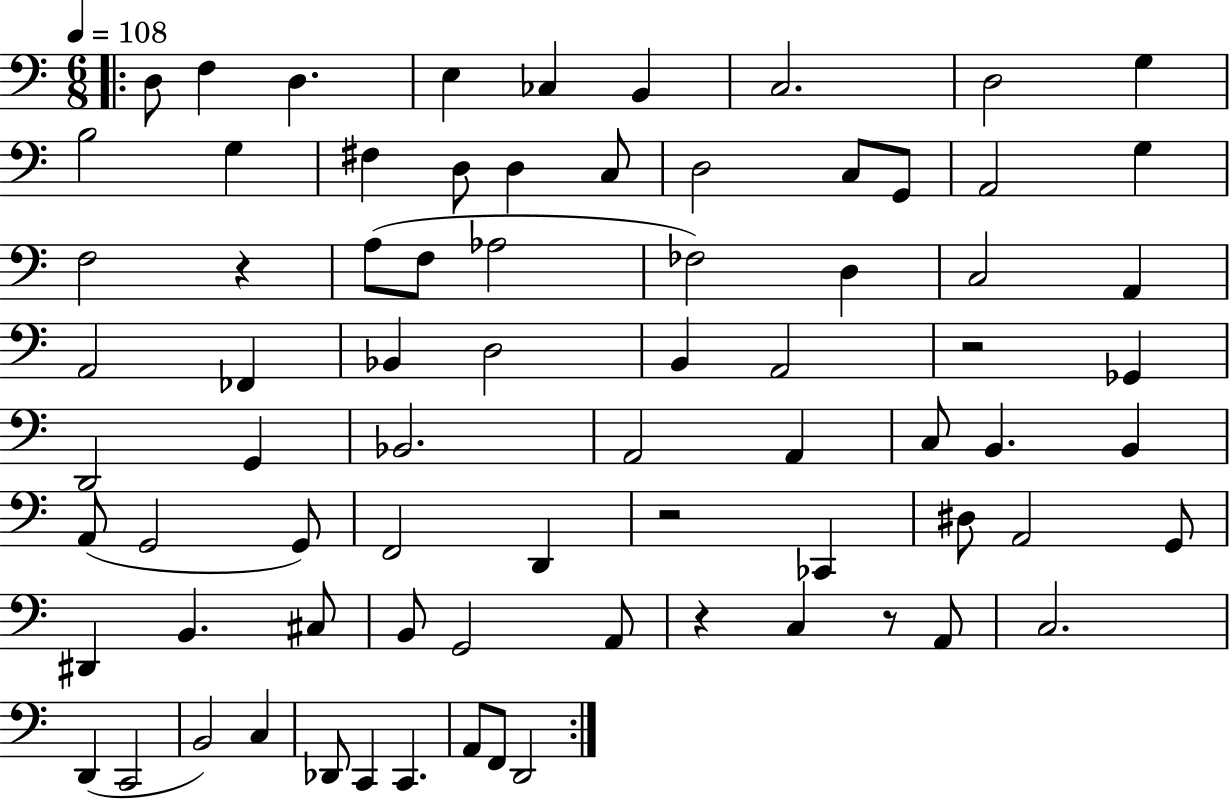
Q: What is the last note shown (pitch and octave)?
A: D2